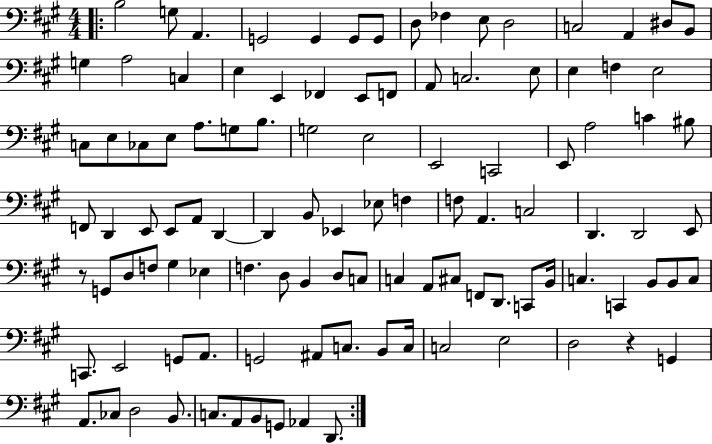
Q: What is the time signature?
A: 4/4